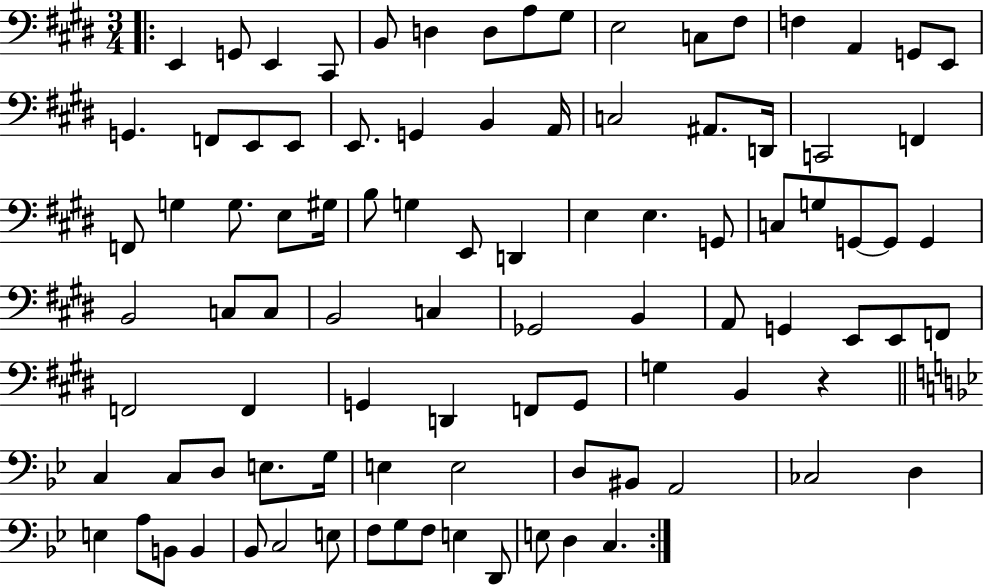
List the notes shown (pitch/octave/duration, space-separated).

E2/q G2/e E2/q C#2/e B2/e D3/q D3/e A3/e G#3/e E3/h C3/e F#3/e F3/q A2/q G2/e E2/e G2/q. F2/e E2/e E2/e E2/e. G2/q B2/q A2/s C3/h A#2/e. D2/s C2/h F2/q F2/e G3/q G3/e. E3/e G#3/s B3/e G3/q E2/e D2/q E3/q E3/q. G2/e C3/e G3/e G2/e G2/e G2/q B2/h C3/e C3/e B2/h C3/q Gb2/h B2/q A2/e G2/q E2/e E2/e F2/e F2/h F2/q G2/q D2/q F2/e G2/e G3/q B2/q R/q C3/q C3/e D3/e E3/e. G3/s E3/q E3/h D3/e B#2/e A2/h Cb3/h D3/q E3/q A3/e B2/e B2/q Bb2/e C3/h E3/e F3/e G3/e F3/e E3/q D2/e E3/e D3/q C3/q.